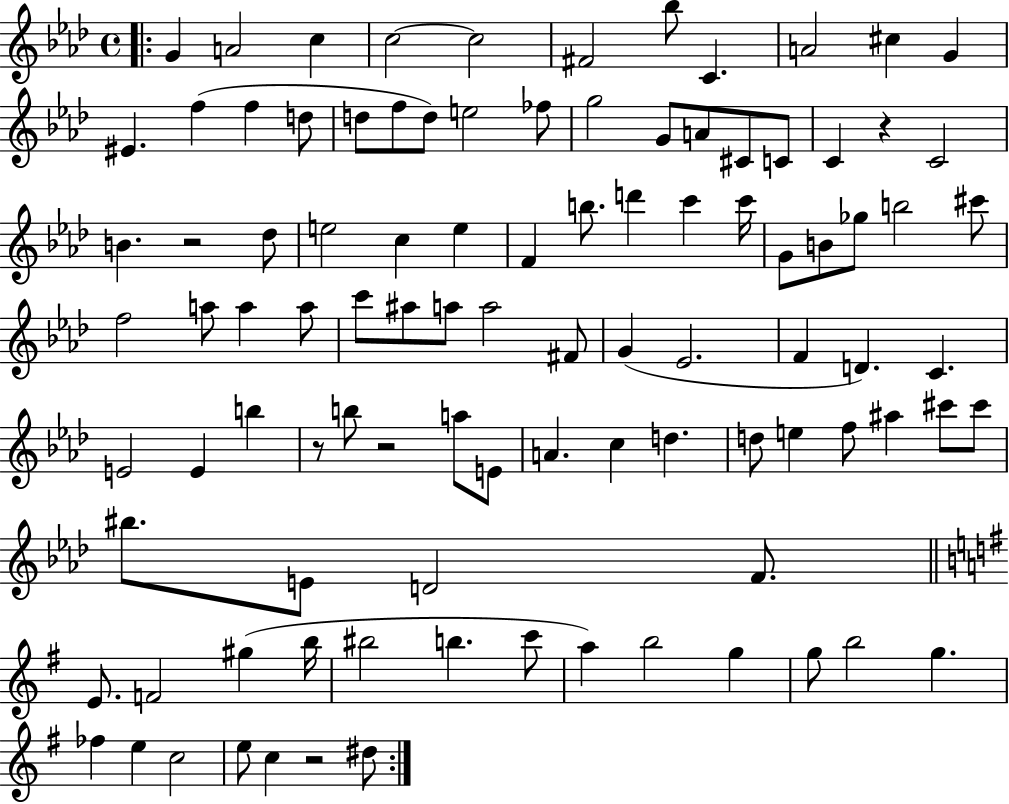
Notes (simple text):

G4/q A4/h C5/q C5/h C5/h F#4/h Bb5/e C4/q. A4/h C#5/q G4/q E#4/q. F5/q F5/q D5/e D5/e F5/e D5/e E5/h Fb5/e G5/h G4/e A4/e C#4/e C4/e C4/q R/q C4/h B4/q. R/h Db5/e E5/h C5/q E5/q F4/q B5/e. D6/q C6/q C6/s G4/e B4/e Gb5/e B5/h C#6/e F5/h A5/e A5/q A5/e C6/e A#5/e A5/e A5/h F#4/e G4/q Eb4/h. F4/q D4/q. C4/q. E4/h E4/q B5/q R/e B5/e R/h A5/e E4/e A4/q. C5/q D5/q. D5/e E5/q F5/e A#5/q C#6/e C#6/e B#5/e. E4/e D4/h F4/e. E4/e. F4/h G#5/q B5/s B#5/h B5/q. C6/e A5/q B5/h G5/q G5/e B5/h G5/q. Fb5/q E5/q C5/h E5/e C5/q R/h D#5/e